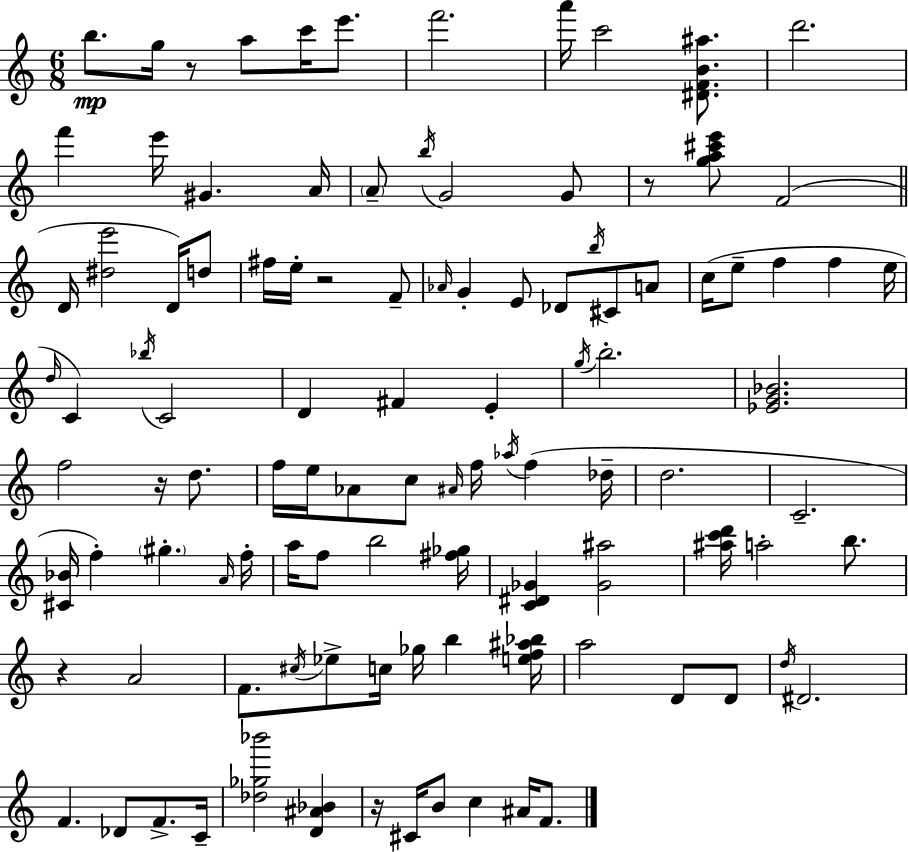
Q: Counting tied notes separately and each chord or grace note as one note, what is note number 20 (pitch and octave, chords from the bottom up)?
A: F4